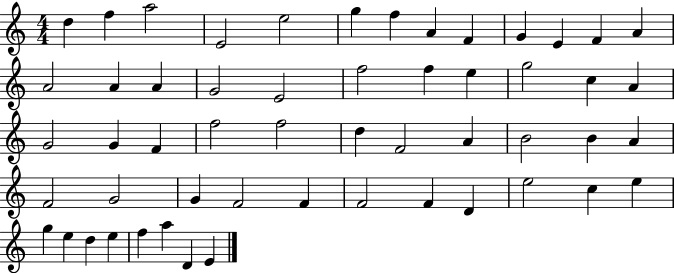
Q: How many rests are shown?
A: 0